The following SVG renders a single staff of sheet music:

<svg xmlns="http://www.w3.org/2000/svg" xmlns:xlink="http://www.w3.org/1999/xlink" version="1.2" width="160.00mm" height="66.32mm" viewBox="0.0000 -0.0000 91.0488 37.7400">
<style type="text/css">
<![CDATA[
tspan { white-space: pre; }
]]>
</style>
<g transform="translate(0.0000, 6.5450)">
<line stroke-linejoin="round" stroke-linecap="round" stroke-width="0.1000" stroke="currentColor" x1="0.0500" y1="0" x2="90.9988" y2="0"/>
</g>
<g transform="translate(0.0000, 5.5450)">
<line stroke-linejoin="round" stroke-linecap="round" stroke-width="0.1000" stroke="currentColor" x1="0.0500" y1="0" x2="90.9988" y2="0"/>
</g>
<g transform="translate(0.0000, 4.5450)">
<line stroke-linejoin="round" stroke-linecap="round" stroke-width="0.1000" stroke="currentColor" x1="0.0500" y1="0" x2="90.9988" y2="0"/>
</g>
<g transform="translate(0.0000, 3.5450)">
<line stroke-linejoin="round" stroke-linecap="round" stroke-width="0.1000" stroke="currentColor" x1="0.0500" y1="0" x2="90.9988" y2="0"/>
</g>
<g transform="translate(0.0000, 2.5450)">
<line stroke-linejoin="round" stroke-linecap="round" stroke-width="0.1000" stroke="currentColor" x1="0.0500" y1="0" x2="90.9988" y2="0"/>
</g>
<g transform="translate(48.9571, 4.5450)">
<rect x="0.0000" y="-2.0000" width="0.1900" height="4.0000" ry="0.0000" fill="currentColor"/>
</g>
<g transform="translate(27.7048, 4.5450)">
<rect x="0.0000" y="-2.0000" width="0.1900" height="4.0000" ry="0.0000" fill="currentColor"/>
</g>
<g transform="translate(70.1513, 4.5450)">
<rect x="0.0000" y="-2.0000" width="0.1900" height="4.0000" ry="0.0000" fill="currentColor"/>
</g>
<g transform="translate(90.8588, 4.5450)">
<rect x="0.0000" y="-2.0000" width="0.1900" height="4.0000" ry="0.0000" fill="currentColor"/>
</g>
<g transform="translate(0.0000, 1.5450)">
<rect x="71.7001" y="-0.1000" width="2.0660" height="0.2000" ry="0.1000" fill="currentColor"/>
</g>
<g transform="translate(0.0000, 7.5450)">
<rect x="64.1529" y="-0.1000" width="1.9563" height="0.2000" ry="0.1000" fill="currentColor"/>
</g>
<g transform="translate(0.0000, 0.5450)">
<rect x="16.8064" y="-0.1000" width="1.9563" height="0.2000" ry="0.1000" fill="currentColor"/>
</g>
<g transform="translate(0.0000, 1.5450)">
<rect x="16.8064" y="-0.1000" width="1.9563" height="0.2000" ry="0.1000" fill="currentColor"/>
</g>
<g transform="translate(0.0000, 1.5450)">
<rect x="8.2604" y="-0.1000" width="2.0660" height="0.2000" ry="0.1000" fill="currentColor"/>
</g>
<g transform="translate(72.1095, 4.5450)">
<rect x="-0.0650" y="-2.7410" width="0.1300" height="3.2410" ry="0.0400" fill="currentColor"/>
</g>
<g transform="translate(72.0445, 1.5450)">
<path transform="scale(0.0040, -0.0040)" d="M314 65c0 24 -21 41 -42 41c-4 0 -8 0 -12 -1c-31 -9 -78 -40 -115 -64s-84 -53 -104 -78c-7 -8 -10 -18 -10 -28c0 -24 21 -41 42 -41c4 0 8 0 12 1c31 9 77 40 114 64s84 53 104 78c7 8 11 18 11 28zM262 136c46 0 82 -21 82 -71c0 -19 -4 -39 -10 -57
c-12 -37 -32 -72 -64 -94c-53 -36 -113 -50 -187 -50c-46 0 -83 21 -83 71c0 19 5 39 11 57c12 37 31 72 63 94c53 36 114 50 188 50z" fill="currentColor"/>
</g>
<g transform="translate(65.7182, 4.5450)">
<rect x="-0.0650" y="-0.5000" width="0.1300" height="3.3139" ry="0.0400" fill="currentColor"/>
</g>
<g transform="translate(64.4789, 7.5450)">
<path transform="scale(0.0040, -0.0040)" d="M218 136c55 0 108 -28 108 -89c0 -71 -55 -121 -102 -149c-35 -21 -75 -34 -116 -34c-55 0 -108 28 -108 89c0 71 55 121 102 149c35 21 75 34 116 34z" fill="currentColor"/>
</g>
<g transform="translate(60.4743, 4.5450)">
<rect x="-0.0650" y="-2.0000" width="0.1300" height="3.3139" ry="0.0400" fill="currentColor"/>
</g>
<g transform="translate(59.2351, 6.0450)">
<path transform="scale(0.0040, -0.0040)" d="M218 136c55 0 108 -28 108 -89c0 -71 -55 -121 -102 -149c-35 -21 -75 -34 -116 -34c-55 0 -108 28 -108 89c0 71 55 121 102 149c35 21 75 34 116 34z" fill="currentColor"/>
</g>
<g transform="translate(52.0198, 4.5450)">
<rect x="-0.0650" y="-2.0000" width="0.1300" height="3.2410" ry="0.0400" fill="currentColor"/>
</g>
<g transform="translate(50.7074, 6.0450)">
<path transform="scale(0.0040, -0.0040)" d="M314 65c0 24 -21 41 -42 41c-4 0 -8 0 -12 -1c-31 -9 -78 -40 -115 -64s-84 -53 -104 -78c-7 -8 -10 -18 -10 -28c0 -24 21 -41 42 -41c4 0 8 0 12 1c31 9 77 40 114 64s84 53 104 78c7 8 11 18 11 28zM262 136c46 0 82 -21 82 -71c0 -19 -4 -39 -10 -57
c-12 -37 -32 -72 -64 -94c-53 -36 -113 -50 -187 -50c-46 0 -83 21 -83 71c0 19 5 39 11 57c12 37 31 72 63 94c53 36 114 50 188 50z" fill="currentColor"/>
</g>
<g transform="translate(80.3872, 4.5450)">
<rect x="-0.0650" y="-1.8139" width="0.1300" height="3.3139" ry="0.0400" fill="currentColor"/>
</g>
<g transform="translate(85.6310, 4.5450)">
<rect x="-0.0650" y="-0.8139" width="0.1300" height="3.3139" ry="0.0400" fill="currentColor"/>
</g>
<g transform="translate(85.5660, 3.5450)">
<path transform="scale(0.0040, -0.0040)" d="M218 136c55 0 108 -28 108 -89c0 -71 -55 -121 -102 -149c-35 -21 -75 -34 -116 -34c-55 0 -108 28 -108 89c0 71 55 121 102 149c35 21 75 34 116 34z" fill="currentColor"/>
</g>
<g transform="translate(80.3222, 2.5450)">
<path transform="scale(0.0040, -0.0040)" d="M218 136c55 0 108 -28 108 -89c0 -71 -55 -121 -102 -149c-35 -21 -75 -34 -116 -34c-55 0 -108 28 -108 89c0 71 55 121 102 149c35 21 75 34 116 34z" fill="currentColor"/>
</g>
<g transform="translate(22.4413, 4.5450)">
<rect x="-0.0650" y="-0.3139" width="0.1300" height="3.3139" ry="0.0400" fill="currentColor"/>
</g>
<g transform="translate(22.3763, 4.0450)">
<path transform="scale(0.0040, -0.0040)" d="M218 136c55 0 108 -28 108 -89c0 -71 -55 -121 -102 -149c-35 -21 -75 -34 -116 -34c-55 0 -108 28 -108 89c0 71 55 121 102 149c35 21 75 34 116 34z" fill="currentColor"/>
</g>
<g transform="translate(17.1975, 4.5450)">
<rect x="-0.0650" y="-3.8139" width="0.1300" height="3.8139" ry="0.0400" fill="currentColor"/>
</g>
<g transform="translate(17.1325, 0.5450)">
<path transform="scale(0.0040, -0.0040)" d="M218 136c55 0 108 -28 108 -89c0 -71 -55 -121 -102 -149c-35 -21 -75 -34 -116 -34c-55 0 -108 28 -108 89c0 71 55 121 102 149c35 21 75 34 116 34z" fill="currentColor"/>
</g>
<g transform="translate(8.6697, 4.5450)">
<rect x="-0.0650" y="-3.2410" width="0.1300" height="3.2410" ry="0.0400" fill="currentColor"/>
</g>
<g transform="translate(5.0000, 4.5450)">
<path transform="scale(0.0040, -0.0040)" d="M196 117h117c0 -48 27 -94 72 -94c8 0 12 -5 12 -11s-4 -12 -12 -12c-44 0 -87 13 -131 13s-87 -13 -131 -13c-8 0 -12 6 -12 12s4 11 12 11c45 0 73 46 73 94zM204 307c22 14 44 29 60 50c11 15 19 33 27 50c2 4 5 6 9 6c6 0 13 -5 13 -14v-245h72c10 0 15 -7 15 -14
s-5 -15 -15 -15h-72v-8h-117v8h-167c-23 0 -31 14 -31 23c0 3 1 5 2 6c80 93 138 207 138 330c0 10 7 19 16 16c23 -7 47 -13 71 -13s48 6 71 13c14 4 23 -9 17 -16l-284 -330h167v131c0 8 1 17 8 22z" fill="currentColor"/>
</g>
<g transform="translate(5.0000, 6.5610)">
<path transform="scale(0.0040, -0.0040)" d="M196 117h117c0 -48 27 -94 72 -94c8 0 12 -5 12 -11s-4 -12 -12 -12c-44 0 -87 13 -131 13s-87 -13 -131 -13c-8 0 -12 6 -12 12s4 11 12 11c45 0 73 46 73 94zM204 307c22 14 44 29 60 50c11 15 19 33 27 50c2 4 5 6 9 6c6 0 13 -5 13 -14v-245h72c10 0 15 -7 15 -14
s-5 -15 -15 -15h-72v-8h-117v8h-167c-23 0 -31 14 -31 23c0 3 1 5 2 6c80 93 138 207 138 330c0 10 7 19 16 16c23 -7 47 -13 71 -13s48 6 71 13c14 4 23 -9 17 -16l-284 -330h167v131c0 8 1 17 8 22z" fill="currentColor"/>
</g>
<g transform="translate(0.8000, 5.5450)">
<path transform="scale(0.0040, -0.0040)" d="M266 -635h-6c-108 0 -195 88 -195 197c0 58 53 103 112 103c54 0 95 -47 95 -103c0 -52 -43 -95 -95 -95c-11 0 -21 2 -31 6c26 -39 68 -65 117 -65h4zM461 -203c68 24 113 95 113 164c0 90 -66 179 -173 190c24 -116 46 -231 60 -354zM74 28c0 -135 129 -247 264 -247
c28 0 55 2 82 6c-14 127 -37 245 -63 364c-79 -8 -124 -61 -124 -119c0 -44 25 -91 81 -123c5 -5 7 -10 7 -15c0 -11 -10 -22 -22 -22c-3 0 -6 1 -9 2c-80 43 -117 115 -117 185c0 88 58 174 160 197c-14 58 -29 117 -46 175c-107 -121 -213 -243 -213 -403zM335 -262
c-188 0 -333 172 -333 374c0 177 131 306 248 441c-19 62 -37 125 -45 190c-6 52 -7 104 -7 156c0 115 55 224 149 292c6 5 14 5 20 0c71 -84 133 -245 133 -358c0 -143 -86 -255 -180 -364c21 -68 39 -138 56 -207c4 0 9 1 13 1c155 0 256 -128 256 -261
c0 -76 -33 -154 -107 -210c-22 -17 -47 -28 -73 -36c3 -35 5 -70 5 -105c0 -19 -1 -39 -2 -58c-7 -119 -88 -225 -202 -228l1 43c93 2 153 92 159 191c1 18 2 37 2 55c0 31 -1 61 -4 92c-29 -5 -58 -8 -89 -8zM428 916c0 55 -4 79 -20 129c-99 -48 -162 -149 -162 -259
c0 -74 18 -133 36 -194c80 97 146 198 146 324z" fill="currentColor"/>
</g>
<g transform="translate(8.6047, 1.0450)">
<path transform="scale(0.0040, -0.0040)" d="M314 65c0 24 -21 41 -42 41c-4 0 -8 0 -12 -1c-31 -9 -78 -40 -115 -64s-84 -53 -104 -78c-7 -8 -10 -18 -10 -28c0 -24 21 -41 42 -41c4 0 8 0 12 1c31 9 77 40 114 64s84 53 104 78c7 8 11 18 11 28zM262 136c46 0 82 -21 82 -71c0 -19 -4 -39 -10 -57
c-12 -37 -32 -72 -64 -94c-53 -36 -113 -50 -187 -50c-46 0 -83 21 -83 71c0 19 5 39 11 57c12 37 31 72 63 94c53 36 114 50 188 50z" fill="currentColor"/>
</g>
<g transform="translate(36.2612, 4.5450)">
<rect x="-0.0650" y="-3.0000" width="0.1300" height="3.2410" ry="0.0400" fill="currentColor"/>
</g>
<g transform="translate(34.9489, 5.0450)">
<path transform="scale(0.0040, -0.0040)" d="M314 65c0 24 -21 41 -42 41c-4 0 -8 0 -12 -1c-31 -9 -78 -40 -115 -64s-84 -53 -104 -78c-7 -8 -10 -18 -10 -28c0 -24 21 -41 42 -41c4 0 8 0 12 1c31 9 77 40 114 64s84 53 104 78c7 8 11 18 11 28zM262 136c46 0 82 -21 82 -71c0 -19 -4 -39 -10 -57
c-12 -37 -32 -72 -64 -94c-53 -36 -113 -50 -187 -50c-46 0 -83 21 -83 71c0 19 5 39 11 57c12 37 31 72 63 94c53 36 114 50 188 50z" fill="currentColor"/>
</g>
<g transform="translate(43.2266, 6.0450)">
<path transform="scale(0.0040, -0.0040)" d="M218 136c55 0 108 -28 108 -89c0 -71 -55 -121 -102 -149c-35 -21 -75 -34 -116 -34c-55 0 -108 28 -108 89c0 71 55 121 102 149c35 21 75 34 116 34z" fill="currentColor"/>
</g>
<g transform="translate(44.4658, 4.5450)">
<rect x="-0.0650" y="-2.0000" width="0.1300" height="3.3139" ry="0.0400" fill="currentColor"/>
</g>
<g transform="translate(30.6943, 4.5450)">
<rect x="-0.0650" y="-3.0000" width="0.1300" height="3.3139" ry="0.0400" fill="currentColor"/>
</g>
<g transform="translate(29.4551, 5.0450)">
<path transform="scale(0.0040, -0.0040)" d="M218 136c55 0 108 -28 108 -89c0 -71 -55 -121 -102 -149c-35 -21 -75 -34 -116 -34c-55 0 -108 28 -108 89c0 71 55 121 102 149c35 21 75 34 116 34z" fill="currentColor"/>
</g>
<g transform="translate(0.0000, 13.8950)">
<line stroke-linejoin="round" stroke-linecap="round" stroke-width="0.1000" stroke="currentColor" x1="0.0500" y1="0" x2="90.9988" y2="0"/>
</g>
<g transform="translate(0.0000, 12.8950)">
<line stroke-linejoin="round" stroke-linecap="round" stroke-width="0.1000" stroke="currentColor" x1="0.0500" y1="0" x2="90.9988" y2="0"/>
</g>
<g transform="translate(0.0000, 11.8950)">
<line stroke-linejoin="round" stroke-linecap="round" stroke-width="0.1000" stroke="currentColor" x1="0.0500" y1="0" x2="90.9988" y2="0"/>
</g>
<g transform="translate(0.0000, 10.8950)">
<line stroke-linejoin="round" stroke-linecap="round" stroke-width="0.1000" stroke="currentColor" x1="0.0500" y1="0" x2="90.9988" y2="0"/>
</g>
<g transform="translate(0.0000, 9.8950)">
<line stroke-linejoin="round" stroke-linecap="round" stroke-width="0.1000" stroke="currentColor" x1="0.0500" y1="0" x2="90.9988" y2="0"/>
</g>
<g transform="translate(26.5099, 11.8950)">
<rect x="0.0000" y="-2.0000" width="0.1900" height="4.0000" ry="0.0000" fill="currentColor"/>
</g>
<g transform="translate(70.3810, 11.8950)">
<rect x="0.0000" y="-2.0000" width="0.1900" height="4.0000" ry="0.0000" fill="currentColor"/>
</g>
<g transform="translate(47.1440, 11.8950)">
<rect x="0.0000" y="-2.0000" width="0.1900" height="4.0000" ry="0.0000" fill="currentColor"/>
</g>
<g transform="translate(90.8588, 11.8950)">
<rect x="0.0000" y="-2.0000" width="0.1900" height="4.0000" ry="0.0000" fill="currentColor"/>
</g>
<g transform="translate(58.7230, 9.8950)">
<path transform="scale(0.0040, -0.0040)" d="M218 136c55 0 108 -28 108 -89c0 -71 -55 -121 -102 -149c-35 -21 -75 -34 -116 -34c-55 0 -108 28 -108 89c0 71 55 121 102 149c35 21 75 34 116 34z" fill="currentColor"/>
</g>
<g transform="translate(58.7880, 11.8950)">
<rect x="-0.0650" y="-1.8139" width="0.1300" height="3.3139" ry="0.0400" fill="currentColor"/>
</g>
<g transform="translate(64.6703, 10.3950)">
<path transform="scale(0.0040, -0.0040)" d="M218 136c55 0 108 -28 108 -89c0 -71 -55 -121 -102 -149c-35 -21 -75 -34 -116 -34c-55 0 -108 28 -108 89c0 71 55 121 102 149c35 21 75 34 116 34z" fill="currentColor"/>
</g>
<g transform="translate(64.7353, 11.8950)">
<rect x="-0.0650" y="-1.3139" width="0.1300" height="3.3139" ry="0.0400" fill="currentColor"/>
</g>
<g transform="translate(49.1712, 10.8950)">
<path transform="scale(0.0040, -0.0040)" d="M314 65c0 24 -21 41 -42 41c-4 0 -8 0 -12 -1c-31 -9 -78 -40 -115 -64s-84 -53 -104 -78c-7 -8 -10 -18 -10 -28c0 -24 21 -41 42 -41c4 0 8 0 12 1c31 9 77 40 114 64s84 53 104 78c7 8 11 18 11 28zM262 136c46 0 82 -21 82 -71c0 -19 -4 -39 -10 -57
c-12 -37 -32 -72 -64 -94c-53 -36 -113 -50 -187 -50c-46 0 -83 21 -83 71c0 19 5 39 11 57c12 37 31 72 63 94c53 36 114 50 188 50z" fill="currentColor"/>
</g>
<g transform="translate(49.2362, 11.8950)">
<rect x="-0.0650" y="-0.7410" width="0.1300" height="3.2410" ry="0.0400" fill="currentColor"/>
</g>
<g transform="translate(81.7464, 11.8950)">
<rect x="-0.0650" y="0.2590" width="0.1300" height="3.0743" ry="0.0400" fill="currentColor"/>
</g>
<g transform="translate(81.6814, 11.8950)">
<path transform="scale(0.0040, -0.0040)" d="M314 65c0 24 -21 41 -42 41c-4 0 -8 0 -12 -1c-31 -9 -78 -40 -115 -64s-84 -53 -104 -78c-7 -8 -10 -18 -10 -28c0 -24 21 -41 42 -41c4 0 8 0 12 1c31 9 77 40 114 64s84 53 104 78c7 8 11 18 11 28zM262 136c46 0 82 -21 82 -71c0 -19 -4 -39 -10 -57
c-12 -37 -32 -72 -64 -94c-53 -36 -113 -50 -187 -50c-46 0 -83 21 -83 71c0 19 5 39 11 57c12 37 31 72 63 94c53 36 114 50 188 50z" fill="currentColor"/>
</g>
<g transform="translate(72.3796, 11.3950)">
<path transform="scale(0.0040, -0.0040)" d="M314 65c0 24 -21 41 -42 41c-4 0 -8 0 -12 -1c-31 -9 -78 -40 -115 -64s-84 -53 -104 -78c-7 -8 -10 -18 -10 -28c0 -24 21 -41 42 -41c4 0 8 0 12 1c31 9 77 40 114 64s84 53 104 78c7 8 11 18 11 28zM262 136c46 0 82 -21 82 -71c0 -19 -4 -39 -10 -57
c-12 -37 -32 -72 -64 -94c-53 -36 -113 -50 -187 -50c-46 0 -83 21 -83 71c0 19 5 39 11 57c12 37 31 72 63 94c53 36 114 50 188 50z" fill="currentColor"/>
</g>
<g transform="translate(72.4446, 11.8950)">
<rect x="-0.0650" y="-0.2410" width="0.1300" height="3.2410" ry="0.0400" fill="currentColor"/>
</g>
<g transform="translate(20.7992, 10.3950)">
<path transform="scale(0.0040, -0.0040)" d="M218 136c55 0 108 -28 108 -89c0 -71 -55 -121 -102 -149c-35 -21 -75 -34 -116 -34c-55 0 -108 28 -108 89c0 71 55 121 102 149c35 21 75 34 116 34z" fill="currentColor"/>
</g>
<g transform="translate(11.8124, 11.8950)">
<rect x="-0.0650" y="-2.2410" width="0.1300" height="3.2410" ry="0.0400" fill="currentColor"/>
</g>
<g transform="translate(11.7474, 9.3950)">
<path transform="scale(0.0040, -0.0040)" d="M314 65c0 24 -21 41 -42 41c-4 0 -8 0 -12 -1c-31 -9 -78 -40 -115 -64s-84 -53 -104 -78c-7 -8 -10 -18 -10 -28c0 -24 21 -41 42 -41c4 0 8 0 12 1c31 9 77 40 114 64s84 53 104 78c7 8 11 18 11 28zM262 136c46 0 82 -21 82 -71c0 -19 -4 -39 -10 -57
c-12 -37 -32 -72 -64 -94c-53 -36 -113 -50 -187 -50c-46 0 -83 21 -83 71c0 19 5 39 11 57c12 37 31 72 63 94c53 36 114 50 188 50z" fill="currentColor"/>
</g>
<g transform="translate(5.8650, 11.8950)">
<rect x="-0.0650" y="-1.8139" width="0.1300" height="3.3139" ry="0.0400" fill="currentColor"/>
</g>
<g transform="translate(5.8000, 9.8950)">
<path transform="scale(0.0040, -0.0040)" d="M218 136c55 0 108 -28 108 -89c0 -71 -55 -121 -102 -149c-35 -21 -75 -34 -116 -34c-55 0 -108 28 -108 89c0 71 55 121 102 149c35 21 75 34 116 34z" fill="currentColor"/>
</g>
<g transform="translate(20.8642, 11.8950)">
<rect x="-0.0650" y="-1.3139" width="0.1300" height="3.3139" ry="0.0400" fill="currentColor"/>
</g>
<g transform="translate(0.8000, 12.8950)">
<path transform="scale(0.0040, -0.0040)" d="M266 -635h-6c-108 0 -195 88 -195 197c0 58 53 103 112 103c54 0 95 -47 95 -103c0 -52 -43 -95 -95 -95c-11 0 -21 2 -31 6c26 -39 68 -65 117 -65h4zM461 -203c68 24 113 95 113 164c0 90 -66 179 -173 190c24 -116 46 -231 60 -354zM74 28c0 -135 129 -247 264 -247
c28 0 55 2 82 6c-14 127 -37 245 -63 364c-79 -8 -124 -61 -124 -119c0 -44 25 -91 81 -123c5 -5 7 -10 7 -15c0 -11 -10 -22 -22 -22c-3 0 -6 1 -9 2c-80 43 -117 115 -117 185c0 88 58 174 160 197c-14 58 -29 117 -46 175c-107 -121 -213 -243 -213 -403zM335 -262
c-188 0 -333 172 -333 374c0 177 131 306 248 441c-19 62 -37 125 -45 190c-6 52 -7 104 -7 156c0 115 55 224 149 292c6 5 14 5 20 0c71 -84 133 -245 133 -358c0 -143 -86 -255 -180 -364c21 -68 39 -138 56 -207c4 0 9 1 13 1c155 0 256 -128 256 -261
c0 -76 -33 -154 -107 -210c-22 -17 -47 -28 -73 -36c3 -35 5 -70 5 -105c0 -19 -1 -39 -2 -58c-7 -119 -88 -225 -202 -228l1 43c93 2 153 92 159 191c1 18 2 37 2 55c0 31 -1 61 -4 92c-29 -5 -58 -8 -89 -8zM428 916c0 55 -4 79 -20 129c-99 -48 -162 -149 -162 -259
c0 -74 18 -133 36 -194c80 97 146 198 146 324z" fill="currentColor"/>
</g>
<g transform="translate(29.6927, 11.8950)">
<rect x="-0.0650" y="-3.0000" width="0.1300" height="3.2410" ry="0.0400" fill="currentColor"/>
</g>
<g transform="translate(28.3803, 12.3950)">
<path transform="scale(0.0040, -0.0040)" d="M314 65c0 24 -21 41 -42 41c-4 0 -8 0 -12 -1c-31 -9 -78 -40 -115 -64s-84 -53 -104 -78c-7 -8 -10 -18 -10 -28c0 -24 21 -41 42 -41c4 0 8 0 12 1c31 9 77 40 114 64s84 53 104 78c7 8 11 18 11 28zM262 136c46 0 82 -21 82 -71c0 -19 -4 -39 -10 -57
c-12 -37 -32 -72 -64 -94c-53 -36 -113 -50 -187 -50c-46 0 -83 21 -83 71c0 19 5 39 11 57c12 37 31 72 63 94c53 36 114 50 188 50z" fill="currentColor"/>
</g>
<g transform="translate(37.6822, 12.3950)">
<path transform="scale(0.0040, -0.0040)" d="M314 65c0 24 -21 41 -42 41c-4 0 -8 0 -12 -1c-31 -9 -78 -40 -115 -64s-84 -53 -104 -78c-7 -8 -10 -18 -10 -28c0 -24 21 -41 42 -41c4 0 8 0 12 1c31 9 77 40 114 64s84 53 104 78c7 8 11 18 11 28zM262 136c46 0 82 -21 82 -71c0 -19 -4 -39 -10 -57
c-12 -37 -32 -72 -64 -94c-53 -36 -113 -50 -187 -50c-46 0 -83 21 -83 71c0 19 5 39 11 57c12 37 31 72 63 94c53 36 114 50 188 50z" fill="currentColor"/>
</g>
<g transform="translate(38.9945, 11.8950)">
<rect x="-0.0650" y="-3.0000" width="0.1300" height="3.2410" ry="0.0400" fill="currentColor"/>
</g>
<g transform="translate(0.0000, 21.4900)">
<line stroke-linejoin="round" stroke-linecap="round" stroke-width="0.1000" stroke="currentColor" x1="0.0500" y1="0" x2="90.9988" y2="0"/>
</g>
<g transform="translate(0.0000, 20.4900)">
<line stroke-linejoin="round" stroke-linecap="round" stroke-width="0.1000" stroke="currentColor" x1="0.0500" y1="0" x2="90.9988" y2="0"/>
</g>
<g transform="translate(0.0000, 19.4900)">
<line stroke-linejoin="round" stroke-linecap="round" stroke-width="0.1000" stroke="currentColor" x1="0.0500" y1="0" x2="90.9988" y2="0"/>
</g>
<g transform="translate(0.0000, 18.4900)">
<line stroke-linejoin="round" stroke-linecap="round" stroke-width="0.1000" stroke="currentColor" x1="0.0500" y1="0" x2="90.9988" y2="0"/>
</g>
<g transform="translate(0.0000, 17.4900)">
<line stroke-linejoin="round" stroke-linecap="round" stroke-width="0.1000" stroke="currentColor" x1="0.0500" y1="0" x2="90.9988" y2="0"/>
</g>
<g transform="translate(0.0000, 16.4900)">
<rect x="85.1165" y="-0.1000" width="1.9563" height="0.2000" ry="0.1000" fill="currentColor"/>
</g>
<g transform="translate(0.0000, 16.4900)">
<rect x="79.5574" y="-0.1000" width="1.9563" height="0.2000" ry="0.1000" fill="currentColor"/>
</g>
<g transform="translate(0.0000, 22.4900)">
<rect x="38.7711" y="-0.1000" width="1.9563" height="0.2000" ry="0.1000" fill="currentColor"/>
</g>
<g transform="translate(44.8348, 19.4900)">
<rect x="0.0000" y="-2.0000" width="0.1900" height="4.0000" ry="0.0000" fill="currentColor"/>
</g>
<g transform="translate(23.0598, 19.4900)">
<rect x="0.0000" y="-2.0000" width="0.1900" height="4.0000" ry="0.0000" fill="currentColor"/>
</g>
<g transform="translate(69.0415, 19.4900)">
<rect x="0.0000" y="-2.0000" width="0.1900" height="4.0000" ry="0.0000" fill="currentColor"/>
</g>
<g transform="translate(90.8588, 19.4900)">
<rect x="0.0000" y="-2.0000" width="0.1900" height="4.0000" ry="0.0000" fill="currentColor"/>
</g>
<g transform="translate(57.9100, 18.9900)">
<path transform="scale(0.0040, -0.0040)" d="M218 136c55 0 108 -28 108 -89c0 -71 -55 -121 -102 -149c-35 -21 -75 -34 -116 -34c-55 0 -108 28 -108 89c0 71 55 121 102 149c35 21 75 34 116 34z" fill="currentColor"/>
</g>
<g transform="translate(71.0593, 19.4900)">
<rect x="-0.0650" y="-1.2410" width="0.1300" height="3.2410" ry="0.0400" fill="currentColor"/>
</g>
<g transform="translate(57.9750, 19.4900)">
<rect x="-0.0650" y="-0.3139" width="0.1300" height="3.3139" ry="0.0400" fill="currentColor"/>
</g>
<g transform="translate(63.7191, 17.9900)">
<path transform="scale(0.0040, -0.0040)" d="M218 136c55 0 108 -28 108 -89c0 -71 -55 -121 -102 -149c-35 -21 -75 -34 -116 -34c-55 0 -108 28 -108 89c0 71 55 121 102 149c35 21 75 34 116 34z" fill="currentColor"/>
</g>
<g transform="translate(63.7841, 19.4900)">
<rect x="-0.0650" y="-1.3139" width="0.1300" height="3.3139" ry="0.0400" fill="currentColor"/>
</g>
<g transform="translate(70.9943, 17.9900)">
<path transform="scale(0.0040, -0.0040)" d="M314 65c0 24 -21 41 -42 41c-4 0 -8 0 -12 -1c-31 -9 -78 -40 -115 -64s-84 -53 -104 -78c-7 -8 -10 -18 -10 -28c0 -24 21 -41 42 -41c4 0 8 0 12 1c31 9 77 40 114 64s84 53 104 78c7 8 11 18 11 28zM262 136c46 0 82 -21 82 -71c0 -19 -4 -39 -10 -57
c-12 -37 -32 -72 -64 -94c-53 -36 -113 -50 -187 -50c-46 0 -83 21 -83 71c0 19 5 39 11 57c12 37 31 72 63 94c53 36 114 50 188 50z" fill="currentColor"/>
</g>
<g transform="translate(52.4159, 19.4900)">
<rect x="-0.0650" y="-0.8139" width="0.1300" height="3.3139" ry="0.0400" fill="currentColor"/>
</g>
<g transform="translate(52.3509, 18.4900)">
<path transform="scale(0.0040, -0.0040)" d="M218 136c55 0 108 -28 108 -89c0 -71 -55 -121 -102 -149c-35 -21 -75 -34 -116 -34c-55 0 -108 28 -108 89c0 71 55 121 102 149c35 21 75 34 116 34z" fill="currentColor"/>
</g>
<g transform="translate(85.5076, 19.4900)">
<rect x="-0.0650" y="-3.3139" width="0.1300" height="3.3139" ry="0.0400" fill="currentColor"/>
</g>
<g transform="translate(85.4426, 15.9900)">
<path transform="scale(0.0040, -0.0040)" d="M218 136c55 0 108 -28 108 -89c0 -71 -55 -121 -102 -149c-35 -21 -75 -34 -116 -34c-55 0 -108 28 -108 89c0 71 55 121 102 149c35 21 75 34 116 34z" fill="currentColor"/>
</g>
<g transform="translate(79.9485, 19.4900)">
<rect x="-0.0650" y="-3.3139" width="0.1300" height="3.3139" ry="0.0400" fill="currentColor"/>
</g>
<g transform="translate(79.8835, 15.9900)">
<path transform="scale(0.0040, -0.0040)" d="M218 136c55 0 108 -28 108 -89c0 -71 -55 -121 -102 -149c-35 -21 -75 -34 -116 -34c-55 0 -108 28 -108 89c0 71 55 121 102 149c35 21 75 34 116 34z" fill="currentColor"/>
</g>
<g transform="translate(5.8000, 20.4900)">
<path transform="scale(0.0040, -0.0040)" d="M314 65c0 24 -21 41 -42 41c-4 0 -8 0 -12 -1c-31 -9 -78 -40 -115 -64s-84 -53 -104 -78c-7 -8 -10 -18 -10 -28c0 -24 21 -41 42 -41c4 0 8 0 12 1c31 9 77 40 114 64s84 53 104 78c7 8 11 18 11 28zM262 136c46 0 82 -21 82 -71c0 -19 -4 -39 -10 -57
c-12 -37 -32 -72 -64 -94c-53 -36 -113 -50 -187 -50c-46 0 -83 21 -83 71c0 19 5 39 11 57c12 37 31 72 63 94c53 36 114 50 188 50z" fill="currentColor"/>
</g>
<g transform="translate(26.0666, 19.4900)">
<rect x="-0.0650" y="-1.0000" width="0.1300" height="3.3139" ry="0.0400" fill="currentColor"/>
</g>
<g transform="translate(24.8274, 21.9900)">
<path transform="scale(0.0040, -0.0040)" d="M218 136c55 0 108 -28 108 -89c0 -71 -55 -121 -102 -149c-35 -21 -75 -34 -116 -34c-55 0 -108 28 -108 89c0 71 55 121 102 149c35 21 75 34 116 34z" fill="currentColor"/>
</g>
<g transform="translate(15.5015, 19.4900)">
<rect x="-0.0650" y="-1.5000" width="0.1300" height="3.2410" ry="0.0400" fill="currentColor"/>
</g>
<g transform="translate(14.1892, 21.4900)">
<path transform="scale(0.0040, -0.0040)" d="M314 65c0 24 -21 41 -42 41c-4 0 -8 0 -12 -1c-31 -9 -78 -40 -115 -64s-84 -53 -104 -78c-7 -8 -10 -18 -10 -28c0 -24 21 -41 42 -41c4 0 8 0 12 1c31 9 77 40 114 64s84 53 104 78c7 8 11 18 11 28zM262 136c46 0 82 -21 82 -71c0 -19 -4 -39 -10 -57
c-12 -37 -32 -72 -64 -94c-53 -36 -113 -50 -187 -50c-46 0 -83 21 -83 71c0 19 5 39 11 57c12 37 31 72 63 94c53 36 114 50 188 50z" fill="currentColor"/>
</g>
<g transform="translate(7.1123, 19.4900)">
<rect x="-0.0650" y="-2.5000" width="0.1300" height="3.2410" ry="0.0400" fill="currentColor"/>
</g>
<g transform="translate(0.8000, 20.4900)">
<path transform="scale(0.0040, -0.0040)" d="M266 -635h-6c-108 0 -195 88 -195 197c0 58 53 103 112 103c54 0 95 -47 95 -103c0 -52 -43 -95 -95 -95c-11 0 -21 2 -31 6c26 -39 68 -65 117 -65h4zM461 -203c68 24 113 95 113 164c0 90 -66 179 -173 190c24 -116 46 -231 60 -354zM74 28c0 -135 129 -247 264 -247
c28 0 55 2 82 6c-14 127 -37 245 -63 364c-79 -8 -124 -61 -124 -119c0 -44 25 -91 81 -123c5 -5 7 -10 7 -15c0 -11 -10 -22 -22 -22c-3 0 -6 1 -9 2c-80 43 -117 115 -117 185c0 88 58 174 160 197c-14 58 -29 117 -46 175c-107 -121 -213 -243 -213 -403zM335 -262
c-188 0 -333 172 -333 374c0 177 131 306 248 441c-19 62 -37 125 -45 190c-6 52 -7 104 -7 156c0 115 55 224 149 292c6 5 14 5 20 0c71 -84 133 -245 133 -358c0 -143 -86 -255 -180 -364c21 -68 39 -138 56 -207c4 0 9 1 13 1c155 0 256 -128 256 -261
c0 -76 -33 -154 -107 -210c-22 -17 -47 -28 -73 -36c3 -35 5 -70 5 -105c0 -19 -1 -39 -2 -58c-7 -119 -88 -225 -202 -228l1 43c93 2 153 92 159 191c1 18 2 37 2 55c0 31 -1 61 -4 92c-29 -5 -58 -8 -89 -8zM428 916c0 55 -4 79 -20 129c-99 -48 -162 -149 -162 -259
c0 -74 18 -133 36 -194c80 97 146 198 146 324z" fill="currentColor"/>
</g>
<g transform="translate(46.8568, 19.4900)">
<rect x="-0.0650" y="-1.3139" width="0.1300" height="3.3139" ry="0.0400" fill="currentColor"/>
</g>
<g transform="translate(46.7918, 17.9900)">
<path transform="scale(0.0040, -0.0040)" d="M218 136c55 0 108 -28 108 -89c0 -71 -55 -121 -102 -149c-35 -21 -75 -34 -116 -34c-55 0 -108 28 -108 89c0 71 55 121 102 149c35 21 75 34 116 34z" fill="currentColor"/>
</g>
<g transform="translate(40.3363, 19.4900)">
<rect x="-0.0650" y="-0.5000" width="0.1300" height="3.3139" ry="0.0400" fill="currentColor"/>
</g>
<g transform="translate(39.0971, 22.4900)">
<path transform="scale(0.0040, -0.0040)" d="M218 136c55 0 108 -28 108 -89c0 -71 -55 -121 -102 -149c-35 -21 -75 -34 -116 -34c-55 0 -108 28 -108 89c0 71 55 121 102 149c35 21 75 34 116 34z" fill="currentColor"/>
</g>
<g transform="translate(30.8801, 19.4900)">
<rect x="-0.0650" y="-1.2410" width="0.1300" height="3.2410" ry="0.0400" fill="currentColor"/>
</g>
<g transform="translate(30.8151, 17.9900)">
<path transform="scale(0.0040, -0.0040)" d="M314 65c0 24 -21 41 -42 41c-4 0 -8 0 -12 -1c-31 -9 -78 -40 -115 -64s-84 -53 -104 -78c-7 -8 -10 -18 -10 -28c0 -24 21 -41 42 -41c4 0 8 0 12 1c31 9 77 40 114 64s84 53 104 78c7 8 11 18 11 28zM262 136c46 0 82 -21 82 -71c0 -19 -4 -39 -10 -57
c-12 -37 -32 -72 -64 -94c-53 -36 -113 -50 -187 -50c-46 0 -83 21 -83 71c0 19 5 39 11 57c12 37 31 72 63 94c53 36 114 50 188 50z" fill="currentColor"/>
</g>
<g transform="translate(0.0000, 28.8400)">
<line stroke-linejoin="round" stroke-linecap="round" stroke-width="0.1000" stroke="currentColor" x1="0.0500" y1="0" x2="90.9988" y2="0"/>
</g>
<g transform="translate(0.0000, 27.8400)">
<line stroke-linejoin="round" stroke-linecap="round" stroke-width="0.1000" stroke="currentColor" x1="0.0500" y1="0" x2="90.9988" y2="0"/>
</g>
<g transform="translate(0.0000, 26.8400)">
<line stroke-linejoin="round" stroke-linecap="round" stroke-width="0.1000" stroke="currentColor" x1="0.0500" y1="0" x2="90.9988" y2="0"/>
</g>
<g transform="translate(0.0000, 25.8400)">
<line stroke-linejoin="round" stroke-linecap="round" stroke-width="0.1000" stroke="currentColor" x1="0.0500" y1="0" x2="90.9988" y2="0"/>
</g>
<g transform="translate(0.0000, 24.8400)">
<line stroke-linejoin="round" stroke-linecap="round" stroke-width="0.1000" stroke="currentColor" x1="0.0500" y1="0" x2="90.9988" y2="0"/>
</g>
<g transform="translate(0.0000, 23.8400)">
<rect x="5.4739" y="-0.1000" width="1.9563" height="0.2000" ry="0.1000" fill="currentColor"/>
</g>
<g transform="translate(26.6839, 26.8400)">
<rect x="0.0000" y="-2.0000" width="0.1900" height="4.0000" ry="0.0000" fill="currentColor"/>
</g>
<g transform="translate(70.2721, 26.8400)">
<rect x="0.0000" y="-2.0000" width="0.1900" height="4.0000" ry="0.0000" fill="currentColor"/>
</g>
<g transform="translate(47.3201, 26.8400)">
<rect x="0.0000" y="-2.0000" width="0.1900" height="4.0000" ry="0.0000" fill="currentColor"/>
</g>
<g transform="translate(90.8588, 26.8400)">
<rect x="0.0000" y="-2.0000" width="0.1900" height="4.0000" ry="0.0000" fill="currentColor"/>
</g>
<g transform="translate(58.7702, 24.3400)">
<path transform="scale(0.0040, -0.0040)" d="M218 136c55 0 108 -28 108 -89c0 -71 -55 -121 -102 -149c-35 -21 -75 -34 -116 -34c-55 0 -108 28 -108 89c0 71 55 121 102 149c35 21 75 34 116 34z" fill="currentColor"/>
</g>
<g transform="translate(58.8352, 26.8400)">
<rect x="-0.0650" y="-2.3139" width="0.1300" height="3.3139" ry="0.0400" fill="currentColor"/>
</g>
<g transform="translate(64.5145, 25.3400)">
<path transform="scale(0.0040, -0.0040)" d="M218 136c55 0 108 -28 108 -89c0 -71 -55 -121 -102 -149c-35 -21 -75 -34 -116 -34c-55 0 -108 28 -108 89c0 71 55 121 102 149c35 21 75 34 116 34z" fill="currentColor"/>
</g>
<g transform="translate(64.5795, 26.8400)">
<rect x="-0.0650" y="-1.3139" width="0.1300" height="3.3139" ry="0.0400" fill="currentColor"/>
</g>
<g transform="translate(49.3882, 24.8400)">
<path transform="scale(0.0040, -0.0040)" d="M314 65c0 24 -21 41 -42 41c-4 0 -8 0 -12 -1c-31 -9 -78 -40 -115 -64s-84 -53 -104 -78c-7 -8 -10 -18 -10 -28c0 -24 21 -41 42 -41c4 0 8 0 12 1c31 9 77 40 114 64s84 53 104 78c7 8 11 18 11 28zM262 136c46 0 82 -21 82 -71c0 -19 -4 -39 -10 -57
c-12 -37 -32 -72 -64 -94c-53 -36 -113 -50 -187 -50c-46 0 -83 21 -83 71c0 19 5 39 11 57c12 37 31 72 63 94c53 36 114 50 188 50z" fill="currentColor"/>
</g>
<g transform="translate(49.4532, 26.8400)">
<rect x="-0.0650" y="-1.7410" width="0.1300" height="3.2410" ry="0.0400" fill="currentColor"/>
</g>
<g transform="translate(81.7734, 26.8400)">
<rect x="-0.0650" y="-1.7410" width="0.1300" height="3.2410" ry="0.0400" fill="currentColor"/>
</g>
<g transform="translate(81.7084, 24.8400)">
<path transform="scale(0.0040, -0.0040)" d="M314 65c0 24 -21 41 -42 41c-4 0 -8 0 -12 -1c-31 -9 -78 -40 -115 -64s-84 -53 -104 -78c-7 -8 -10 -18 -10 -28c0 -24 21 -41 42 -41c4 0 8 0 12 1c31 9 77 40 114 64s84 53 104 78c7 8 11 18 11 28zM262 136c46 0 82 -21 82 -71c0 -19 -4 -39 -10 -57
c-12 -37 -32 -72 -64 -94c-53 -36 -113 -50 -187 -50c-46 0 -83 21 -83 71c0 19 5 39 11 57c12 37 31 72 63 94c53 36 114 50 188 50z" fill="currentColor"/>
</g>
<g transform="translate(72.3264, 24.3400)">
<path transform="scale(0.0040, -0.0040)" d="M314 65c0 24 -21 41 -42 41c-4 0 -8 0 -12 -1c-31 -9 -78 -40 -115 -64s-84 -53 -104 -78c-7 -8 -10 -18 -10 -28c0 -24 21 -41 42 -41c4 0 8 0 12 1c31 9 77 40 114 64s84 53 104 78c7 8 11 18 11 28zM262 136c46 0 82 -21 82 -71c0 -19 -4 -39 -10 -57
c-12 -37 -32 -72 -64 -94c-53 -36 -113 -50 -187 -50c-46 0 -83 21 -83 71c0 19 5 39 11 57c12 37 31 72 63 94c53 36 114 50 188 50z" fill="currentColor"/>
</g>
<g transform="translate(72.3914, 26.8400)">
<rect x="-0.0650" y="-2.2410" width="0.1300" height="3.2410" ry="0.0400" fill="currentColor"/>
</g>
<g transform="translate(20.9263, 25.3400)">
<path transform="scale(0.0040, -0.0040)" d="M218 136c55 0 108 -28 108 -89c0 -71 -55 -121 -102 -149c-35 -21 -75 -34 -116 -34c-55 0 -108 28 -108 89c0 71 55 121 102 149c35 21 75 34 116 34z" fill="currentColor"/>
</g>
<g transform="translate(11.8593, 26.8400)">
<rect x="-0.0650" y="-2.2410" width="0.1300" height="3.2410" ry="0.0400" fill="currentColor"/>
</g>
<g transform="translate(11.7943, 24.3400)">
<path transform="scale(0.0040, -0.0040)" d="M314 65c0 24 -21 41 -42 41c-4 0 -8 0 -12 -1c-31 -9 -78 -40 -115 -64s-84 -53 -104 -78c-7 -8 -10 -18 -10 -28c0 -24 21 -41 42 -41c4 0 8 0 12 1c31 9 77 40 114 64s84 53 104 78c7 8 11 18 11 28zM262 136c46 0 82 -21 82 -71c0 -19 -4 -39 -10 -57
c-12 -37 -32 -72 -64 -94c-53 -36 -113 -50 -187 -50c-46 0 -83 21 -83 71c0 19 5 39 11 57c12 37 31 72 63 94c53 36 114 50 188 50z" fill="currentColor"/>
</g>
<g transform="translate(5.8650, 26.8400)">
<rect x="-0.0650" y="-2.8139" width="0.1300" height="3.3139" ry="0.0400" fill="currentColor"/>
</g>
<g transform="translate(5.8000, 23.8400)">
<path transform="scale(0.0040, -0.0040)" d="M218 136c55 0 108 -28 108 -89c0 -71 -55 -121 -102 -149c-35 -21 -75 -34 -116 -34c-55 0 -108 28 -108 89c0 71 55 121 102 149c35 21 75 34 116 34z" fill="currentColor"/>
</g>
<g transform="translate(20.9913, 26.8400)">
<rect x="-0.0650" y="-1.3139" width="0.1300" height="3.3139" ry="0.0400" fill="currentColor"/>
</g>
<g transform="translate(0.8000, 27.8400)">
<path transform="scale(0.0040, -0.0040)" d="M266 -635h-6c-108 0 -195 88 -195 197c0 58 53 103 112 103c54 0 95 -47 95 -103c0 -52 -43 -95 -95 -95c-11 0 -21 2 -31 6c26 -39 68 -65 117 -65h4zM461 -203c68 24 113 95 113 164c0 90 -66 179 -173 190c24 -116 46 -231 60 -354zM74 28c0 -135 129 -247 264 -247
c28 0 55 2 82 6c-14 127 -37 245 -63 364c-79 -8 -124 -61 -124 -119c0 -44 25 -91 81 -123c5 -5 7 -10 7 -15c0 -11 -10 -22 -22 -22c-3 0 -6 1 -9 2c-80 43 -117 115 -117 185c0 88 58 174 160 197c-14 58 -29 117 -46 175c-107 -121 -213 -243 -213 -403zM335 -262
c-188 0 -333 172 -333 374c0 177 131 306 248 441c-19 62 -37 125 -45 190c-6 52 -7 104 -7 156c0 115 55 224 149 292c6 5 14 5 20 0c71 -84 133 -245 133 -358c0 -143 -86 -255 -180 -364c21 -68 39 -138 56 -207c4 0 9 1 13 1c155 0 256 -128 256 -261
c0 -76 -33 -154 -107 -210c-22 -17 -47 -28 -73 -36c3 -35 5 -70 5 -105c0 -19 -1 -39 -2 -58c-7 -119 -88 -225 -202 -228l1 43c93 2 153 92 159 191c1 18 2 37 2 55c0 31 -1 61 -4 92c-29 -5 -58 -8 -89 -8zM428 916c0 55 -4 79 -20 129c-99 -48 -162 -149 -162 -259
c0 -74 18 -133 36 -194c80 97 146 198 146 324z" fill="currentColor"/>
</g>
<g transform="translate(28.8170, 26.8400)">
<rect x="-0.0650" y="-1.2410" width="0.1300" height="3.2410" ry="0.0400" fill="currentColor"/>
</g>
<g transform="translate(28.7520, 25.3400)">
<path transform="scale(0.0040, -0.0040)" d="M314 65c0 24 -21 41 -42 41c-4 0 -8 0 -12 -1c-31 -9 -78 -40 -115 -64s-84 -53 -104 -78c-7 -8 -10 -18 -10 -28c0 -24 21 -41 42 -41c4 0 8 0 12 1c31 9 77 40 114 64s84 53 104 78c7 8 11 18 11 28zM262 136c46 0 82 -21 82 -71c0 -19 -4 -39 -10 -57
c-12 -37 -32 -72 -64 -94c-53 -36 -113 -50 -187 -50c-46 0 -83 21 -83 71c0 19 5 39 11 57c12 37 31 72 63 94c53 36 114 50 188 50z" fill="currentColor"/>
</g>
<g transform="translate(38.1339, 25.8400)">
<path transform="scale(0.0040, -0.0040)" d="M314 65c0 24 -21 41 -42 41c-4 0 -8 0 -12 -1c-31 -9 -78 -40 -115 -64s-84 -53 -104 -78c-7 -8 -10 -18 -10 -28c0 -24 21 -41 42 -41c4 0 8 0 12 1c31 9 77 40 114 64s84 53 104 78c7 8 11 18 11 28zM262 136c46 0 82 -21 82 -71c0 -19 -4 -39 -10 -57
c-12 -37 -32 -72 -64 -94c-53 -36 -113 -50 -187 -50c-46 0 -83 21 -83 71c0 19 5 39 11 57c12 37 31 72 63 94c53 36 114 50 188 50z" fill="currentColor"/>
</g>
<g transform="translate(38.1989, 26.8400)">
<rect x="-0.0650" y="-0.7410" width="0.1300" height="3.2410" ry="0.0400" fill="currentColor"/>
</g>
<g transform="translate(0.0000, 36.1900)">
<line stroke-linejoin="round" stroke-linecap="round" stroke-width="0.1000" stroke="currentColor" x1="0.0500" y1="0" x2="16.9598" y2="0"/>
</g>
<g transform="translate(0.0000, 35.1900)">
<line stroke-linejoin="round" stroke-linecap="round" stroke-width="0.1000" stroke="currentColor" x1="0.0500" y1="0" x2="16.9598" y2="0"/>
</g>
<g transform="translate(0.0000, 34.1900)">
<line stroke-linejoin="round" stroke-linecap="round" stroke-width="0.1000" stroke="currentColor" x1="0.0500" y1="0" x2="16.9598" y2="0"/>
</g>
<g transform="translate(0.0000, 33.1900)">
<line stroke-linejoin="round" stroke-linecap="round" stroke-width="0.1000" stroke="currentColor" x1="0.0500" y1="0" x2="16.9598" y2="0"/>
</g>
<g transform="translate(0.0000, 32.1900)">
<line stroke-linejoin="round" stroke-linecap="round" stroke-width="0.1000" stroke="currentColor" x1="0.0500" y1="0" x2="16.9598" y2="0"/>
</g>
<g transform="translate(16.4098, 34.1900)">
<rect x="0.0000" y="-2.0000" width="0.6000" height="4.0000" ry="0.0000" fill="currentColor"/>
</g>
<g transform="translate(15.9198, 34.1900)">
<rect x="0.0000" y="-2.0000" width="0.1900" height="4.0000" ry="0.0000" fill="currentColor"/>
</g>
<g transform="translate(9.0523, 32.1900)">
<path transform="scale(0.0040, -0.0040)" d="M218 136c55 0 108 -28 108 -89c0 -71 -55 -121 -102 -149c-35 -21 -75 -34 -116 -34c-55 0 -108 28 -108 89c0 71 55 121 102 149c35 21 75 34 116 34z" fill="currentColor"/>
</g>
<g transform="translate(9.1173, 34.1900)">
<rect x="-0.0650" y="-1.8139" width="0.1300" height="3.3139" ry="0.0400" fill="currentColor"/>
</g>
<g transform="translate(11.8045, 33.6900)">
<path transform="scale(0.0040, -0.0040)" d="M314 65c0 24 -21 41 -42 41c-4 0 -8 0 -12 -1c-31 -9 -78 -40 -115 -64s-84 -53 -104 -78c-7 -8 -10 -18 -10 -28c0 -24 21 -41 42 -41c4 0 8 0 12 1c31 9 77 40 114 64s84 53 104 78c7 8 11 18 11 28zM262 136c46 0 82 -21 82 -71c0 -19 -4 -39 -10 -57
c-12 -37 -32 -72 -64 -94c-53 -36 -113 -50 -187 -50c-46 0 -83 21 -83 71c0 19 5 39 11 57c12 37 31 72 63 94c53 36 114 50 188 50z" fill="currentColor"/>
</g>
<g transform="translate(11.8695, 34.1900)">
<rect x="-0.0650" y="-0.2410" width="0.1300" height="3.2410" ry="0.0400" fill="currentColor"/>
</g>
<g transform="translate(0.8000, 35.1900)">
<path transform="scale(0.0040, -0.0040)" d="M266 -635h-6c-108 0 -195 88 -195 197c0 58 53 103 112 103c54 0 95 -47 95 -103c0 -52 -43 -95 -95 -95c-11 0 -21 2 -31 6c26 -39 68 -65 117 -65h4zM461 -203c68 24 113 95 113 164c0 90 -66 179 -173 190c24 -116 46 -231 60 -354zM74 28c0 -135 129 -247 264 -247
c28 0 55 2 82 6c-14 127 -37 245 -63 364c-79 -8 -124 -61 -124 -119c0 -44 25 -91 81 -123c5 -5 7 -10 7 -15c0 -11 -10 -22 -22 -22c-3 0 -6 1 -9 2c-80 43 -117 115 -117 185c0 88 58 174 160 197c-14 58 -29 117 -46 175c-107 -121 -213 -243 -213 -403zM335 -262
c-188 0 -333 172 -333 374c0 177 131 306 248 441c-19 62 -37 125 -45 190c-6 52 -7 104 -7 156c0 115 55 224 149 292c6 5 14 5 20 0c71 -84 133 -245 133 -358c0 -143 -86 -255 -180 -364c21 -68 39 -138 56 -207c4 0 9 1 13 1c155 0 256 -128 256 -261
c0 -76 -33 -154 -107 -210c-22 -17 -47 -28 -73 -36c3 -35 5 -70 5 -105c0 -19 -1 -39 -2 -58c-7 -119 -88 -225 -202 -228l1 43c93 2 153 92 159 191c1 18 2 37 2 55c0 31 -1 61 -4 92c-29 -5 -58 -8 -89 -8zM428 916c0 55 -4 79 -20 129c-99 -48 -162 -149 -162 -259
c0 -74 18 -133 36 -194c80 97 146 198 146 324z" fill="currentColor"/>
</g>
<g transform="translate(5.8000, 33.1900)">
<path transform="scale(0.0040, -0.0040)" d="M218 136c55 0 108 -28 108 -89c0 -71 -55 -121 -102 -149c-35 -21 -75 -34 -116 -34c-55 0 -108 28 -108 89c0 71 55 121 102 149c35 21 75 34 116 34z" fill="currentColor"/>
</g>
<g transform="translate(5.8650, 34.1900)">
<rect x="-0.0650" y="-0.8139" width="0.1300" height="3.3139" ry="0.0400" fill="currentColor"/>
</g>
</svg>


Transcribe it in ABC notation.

X:1
T:
M:4/4
L:1/8
K:C
b4 c'2 c2 | A2 A4 F2 | F4 F2 C2 | a4 f2 d2 |
f2 g4 e2 | A4 A4 | d4 f2 e2 | c4 B4 |
G4 E4 | D2 e4 C2 | e2 d2 c2 e2 | e4 b2 b2 |
a2 g4 e2 | e4 d4 | f4 g2 e2 | g4 f4 |
d2 f2 c4 |]